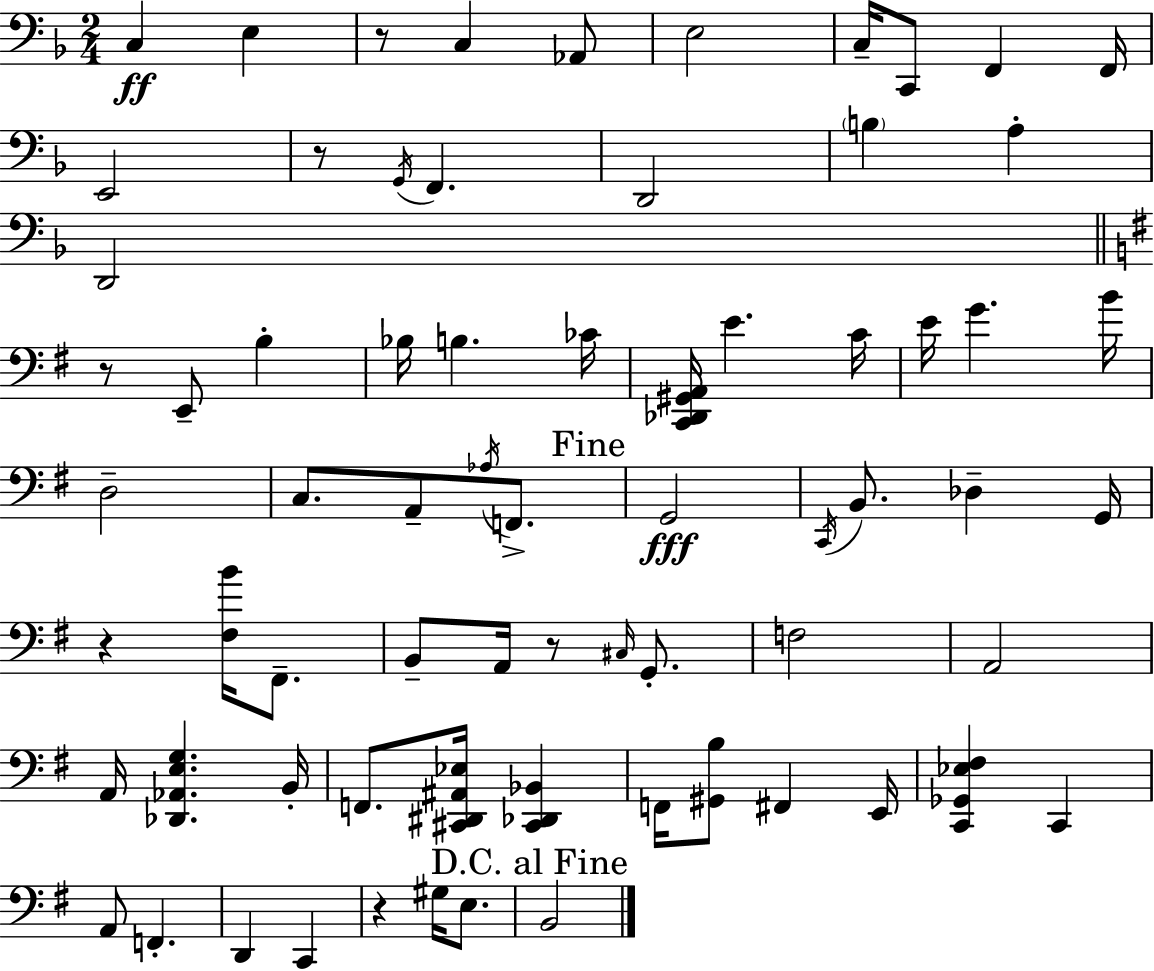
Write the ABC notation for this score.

X:1
T:
M:2/4
L:1/8
K:F clef=bass
!ff!C,2 E,2 | z C,2 _A,, | E,4 | !tenuto!C,/2 C,, F,,2 F,,/2 |
E,,4 | z {/G,,/2} F,,3 | D,,4 | =B,2 .A,2 |
D,,4 ||
K:G clef=bass
z !tenuto!E,, .B,2 | _B,/2 =B,3 _C/2 | [C,,_D,,^G,,A,,]/2 E3 C/2 | E/2 G3 B/2 |
!tenuto!D,4 | C,3/2 !tenuto!A,, {/_A,/2} !accent!=F,,3/2 "^Fine"| !fff!G,,4 | {/C,,/2} B,,3/2 !tenuto!_D,2 G,,/2 |
z2 [F,B]/2 !tenuto!F,,3/2 | !tenuto!B,, A,,/2 z {^C,/2} .G,,3/2 | =F,4 | A,,4 |
A,,/2 [_D,,_A,,E,G,]3 .B,,/2 | =F,,3/2 [^C,,^D,,^A,,_E,]/2 [^C,,_D,,_B,,]2 | =F,,/2 [^G,,B,] ^F,,2 E,,/2 | [C,,_G,,_E,F,]2 C,,2 |
A,, .=F,,3 | D,,2 C,,2 | z2 ^G,/2 E,3/2 | B,,4 "^D.C. al Fine"|]